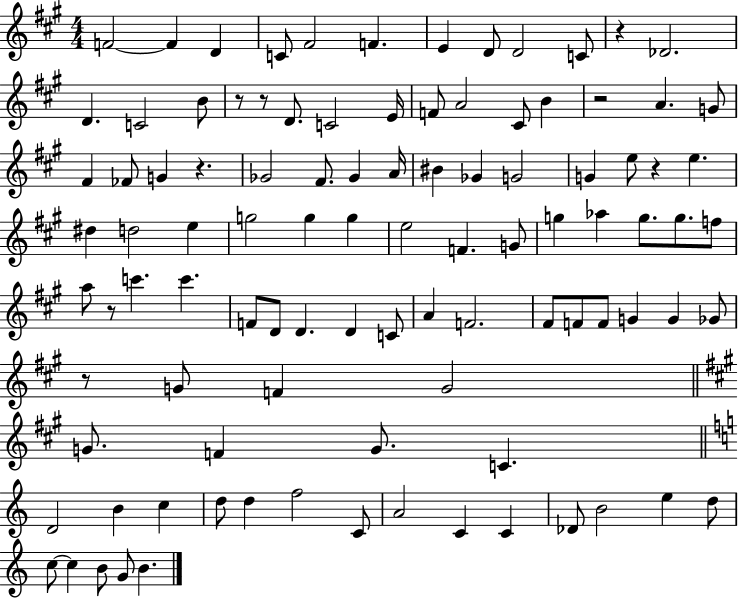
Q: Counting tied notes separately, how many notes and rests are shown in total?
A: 100